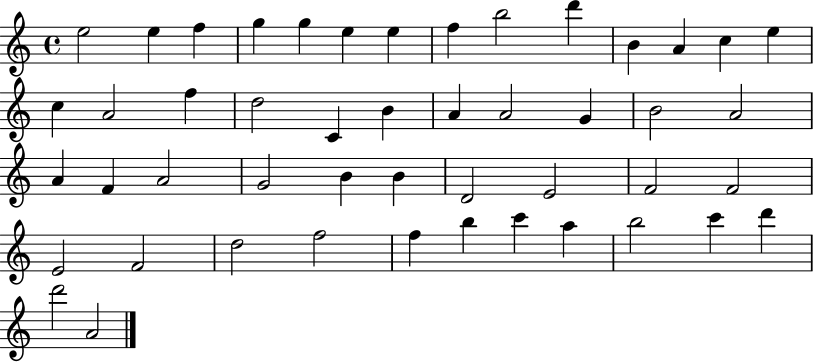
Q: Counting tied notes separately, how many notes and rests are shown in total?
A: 48